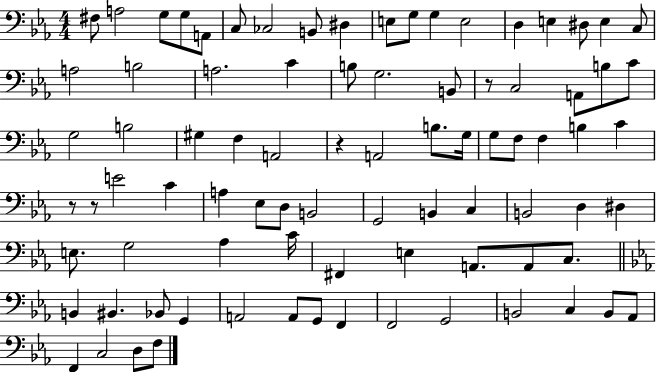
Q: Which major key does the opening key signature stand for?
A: Eb major